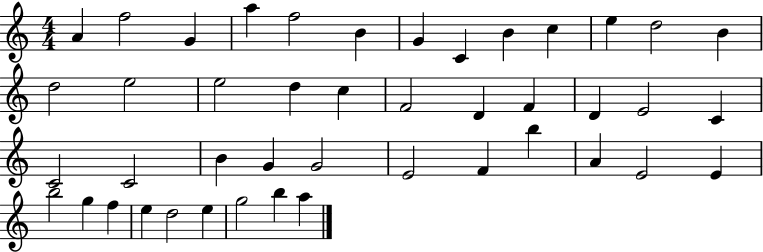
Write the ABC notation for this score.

X:1
T:
M:4/4
L:1/8
K:C
A2 f4 G2 | a2 f4 B2 | G2 C2 B2 c2 | e2 d4 B2 |
d4 e4 | e4 d2 c2 | F4 D2 F2 | D2 E4 C2 |
C4 C4 | B2 G2 G4 | E4 F2 b2 | A2 E4 E2 |
b4 g2 f2 | e2 d4 e2 | g4 b2 a2 |]